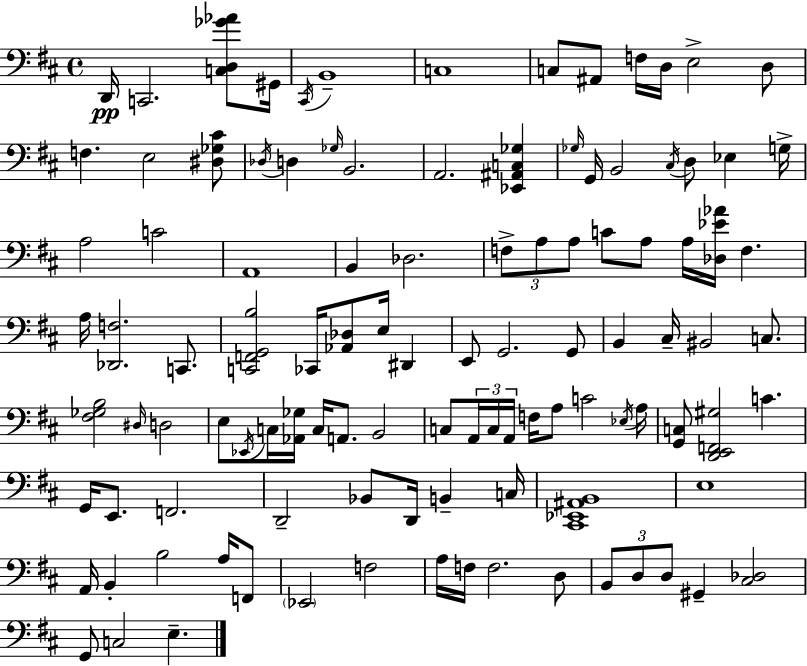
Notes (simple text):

D2/s C2/h. [C3,D3,Gb4,Ab4]/e G#2/s {C#2/s} B2/w C3/w C3/e A#2/e F3/s D3/s E3/h D3/e F3/q. E3/h [D#3,Gb3,C#4]/e {Db3/s} D3/q {Gb3/s} B2/h. A2/h. [Eb2,A#2,C3,Gb3]/q {Gb3/s} G2/s B2/h {C#3/s} D3/e Eb3/q G3/s A3/h C4/h A2/w B2/q Db3/h. 3(F3/e A3/e A3/e) C4/e A3/e A3/s [Db3,Eb4,Ab4]/s F3/q. A3/s [Db2,F3]/h. C2/e. [C2,F2,G2,B3]/h Cb2/s [Ab2,Db3]/e E3/s D#2/q E2/e G2/h. G2/e B2/q C#3/s B#2/h C3/e. [F#3,Gb3,B3]/h {D#3/s} D3/h E3/e {Eb2/s} C3/s [Ab2,Gb3]/s C3/s A2/e. B2/h C3/e 3(A2/s C3/s A2/s) F3/s A3/e C4/h {Eb3/s} A3/s [G2,C3]/e [D2,E2,F2,G#3]/h C4/q. G2/s E2/e. F2/h. D2/h Bb2/e D2/s B2/q C3/s [C#2,Eb2,A#2,B2]/w E3/w A2/s B2/q B3/h A3/s F2/e Eb2/h F3/h A3/s F3/s F3/h. D3/e 3(B2/e D3/e D3/e) G#2/q [C#3,Db3]/h G2/e C3/h E3/q.